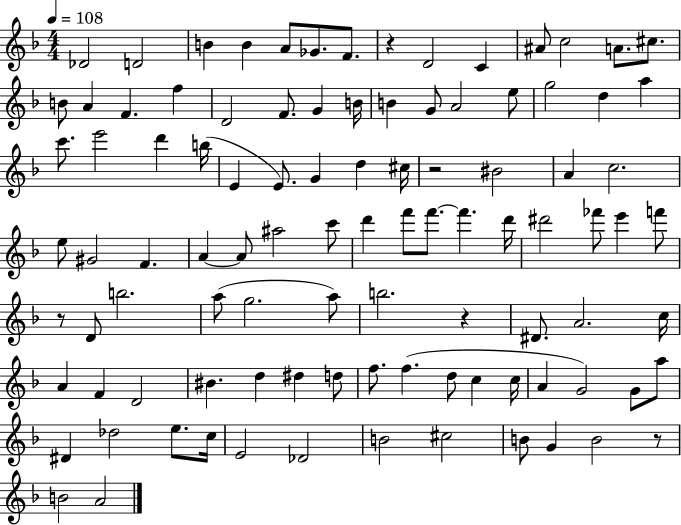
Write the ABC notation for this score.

X:1
T:
M:4/4
L:1/8
Q:1/4=108
K:F
_D4 =D4 | =B2 =B2 A _G3/2 F3/2 | z2 D4 C2 | ^A c4 =A3/2 ^c3/2 |
=B A2 F3 f2 | D4 F3/2 G2 =B/2 | =B2 G A4 e | g4 d2 a2 |
c'3/2 e'4 d'2 (=b/2 | E2 E3/2) G2 d2 ^c/2 | z4 ^B4 | A2 c6 |
e ^G4 F3 | A2- A ^a4 c' | d'2 f' f'3/2- f'3 d'/2 | ^d'4 _f' e'2 =f' |
z D =b6 | (a g6 a) | =b6 z2 | ^D3/2 A6 c/2 |
A2 F2 D4 | ^B3 d2 ^d2 =d | f3/2 (f3 d c2 c/2 | A2 G4) G a |
^D2 _d4 e3/2 c/2 | E4 _D4 | =B4 ^c4 | =B G2 =B4 z |
=B4 A4 |]